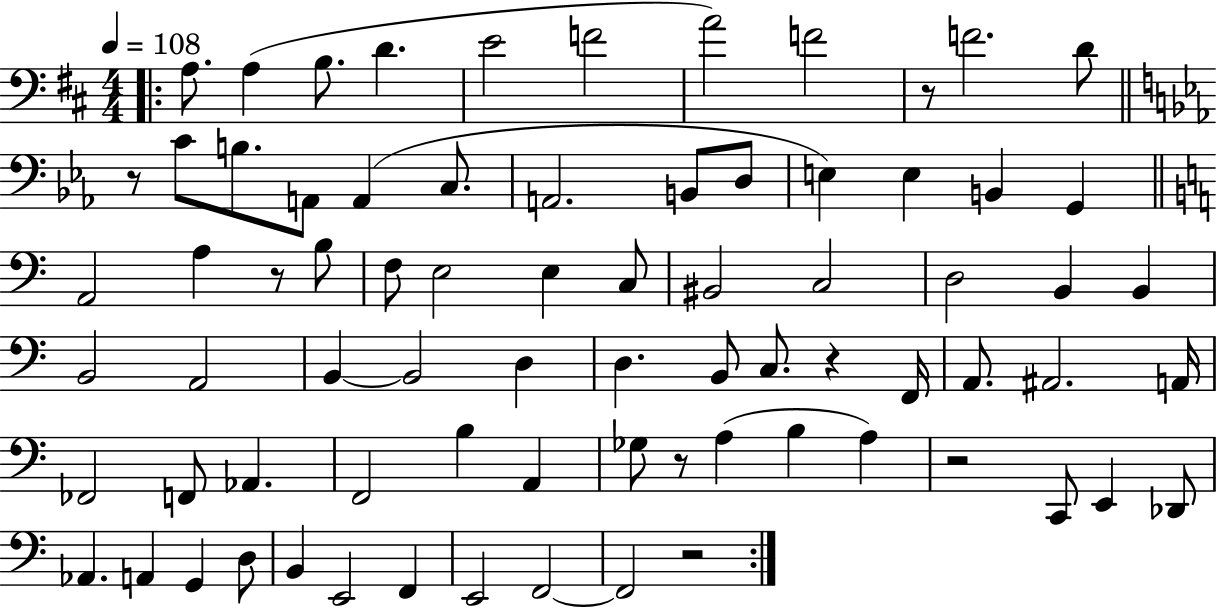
X:1
T:
M:4/4
L:1/8
Q:1/4=108
K:D clef=bass
|: A,3/2 (A,2 B,3/2 D3 | E4 =F4 | A4) =F4 | z =F6 D ||
K:Eb clef=bass
z C =B,3/2 =A,, (=A,,2 C,3/2 | =A,,6 =B,, D, | =E,2) =E,2 =B,,2 G,,2 ||
K:C clef=bass
A,,4 A,2 z B, | F, E,4 E,2 C, | ^B,,4 C,4 | D,4 B,,2 B,,2 |
B,,4 A,,4 | B,,2- B,,4 D,2 | D,3 B,, C,3/2 z2 F,,/2 | A,,3/2 ^A,,6 =A,,/2 |
_F,,4 =F,, _A,,3 | F,,4 B,2 A,,2 | _G, z (A,2 B,2 A,2) | z4 C,, E,,2 _D,, |
_A,,3 =A,,2 G,,2 D, | B,,2 E,,4 F,,2 | E,,4 F,,4- | F,,4 z4 :|